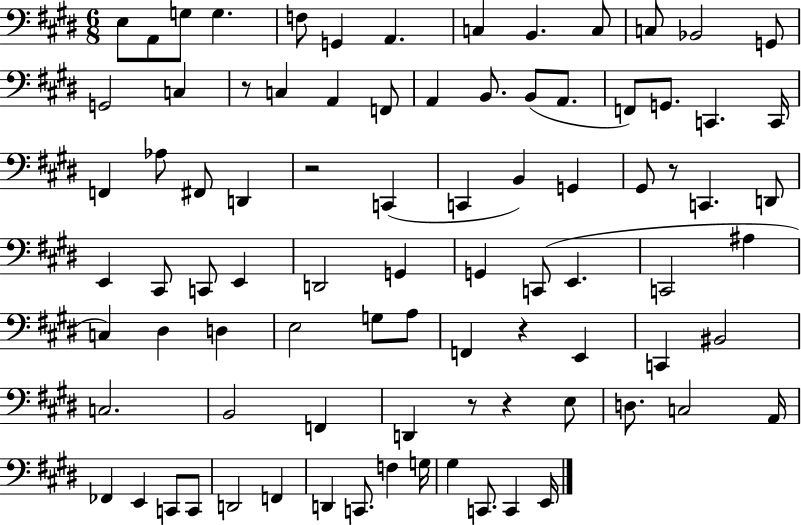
{
  \clef bass
  \numericTimeSignature
  \time 6/8
  \key e \major
  e8 a,8 g8 g4. | f8 g,4 a,4. | c4 b,4. c8 | c8 bes,2 g,8 | \break g,2 c4 | r8 c4 a,4 f,8 | a,4 b,8. b,8( a,8. | f,8) g,8. c,4. c,16 | \break f,4 aes8 fis,8 d,4 | r2 c,4( | c,4 b,4) g,4 | gis,8 r8 c,4. d,8 | \break e,4 cis,8 c,8 e,4 | d,2 g,4 | g,4 c,8( e,4. | c,2 ais4 | \break c4) dis4 d4 | e2 g8 a8 | f,4 r4 e,4 | c,4 bis,2 | \break c2. | b,2 f,4 | d,4 r8 r4 e8 | d8. c2 a,16 | \break fes,4 e,4 c,8 c,8 | d,2 f,4 | d,4 c,8. f4 g16 | gis4 c,8. c,4 e,16 | \break \bar "|."
}